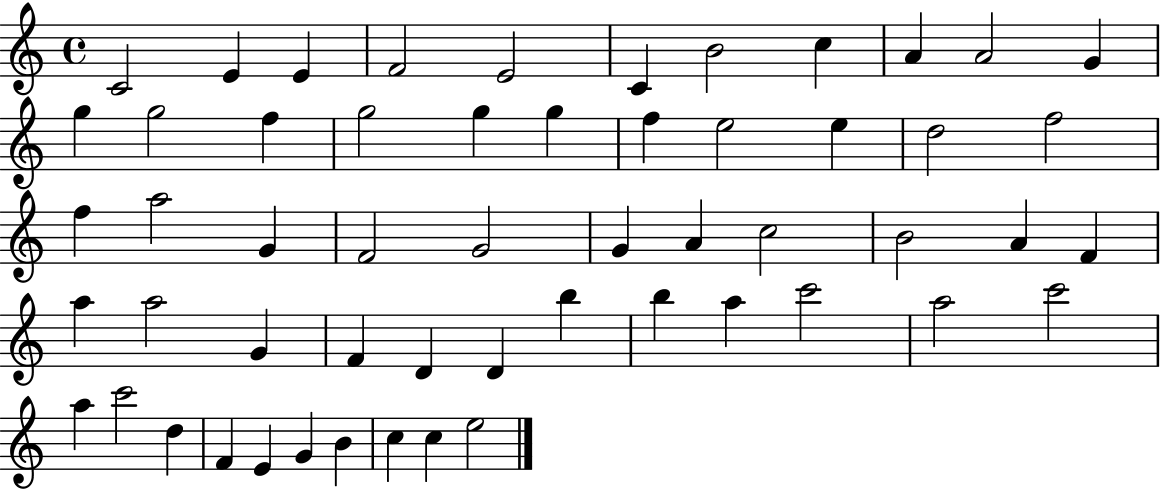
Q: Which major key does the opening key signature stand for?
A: C major